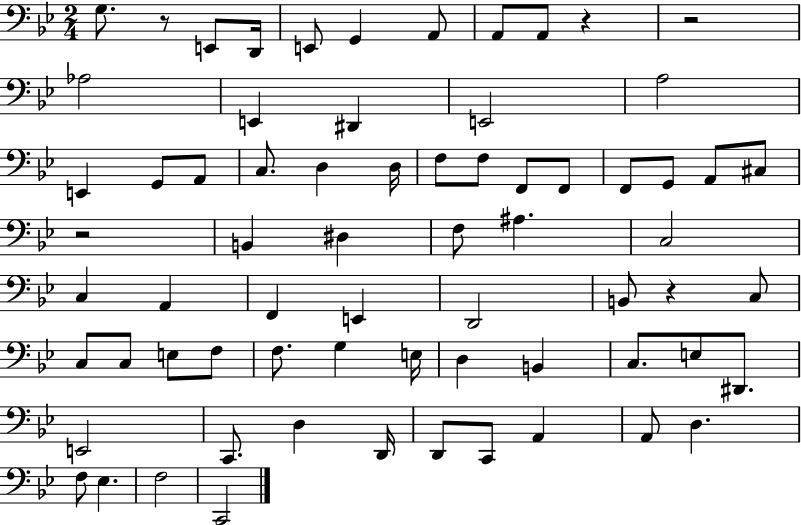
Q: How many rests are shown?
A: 5